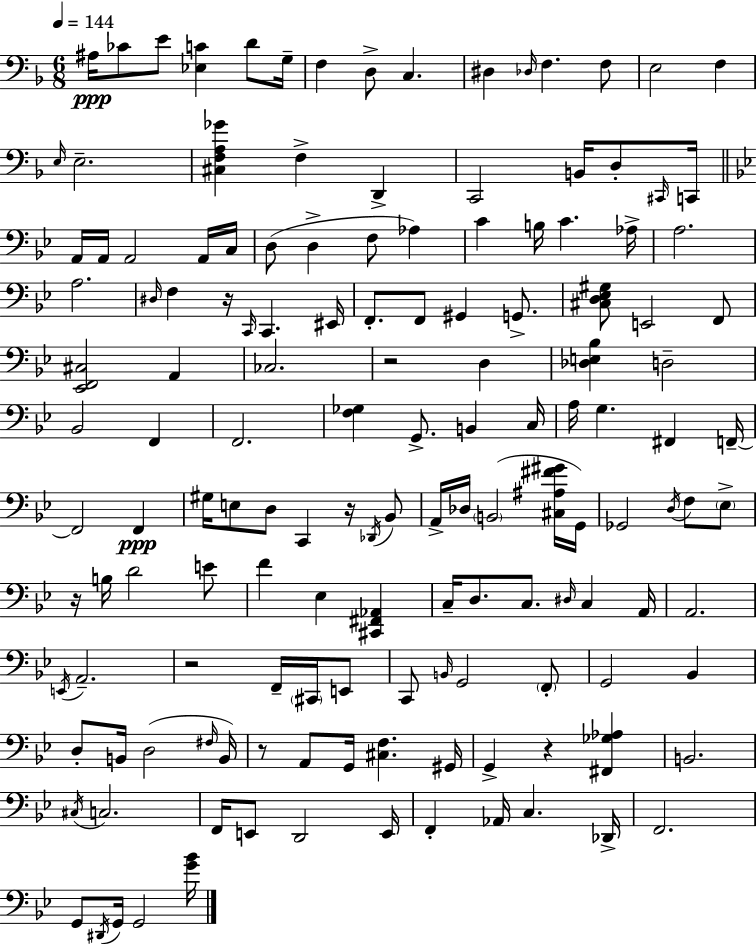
A#3/s Cb4/e E4/e [Eb3,C4]/q D4/e G3/s F3/q D3/e C3/q. D#3/q {Db3/s} F3/q. F3/e E3/h F3/q {E3/s} E3/h. [C#3,F3,A3,Gb4]/q F3/q D2/q C2/h B2/s D3/e {C#2/s} C2/s A2/s A2/s A2/h A2/s C3/s D3/e D3/q F3/e Ab3/q C4/q B3/s C4/q. Ab3/s A3/h. A3/h. {D#3/s} F3/q R/s {C2/s} C2/q. E#2/s F2/e. F2/e G#2/q G2/e. [C#3,D3,Eb3,G#3]/e E2/h F2/e [Eb2,F2,C#3]/h A2/q Cb3/h. R/h D3/q [Db3,E3,Bb3]/q D3/h Bb2/h F2/q F2/h. [F3,Gb3]/q G2/e. B2/q C3/s A3/s G3/q. F#2/q F2/s F2/h F2/q G#3/s E3/e D3/e C2/q R/s {Db2/s} Bb2/e A2/s Db3/s B2/h [C#3,A#3,F#4,G#4]/s G2/s Gb2/h {D3/s} F3/e Eb3/e R/s B3/s D4/h E4/e F4/q Eb3/q [C#2,F#2,Ab2]/q C3/s D3/e. C3/e. {D#3/s} C3/q A2/s A2/h. {E2/s} A2/h. R/h F2/s C#2/s E2/e C2/e {B2/s} G2/h F2/e G2/h Bb2/q D3/e B2/s D3/h {F#3/s} B2/s R/e A2/e G2/s [C#3,F3]/q. G#2/s G2/q R/q [F#2,Gb3,Ab3]/q B2/h. {C#3/s} C3/h. F2/s E2/e D2/h E2/s F2/q Ab2/s C3/q. Db2/s F2/h. G2/e {D#2/s} G2/s G2/h [G4,Bb4]/s